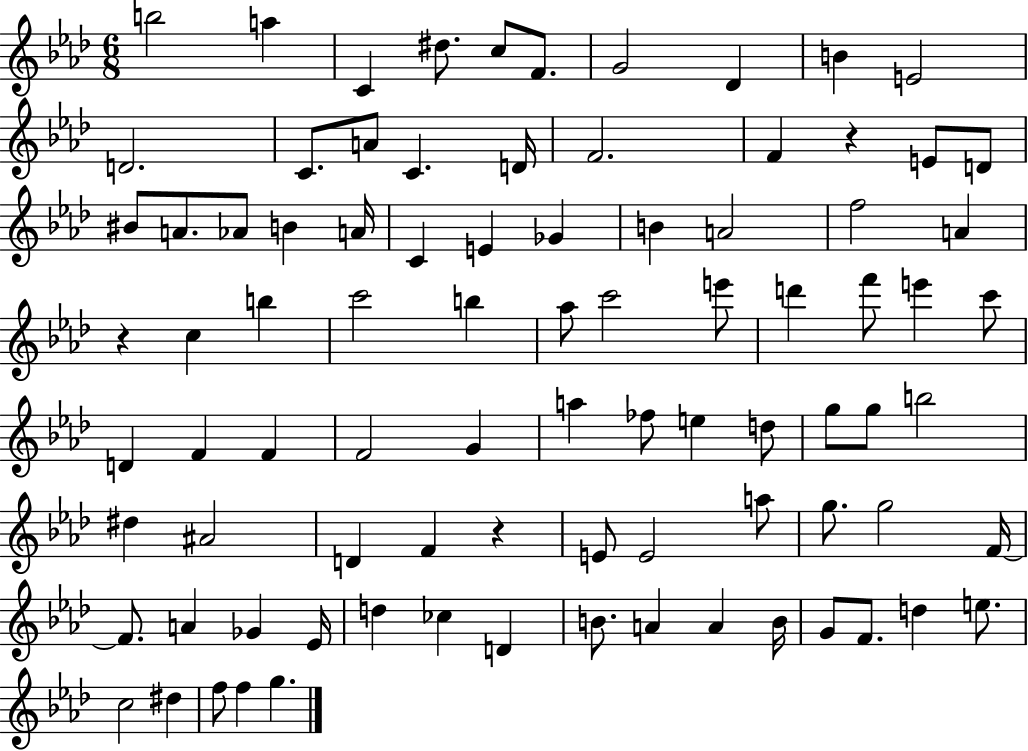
{
  \clef treble
  \numericTimeSignature
  \time 6/8
  \key aes \major
  b''2 a''4 | c'4 dis''8. c''8 f'8. | g'2 des'4 | b'4 e'2 | \break d'2. | c'8. a'8 c'4. d'16 | f'2. | f'4 r4 e'8 d'8 | \break bis'8 a'8. aes'8 b'4 a'16 | c'4 e'4 ges'4 | b'4 a'2 | f''2 a'4 | \break r4 c''4 b''4 | c'''2 b''4 | aes''8 c'''2 e'''8 | d'''4 f'''8 e'''4 c'''8 | \break d'4 f'4 f'4 | f'2 g'4 | a''4 fes''8 e''4 d''8 | g''8 g''8 b''2 | \break dis''4 ais'2 | d'4 f'4 r4 | e'8 e'2 a''8 | g''8. g''2 f'16~ | \break f'8. a'4 ges'4 ees'16 | d''4 ces''4 d'4 | b'8. a'4 a'4 b'16 | g'8 f'8. d''4 e''8. | \break c''2 dis''4 | f''8 f''4 g''4. | \bar "|."
}